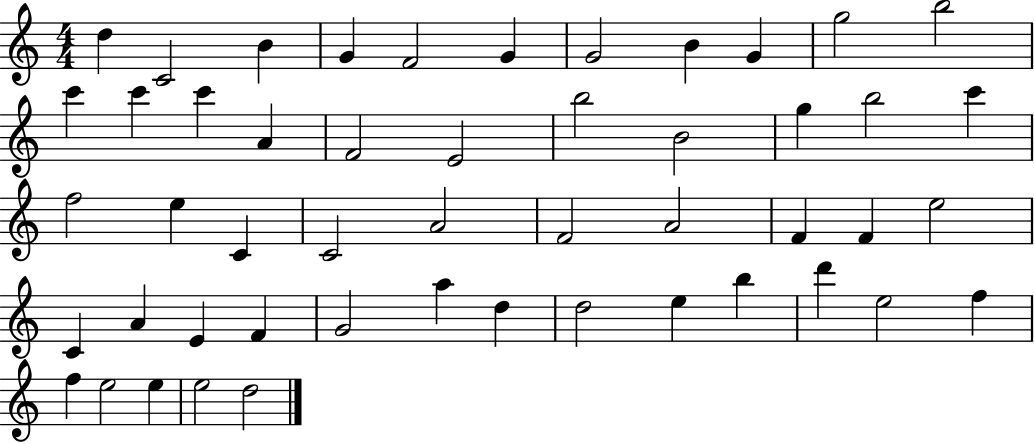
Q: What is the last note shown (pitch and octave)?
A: D5